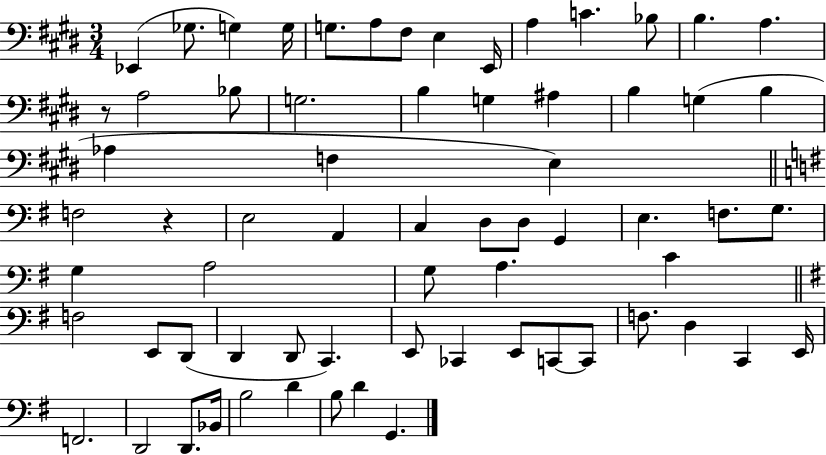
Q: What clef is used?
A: bass